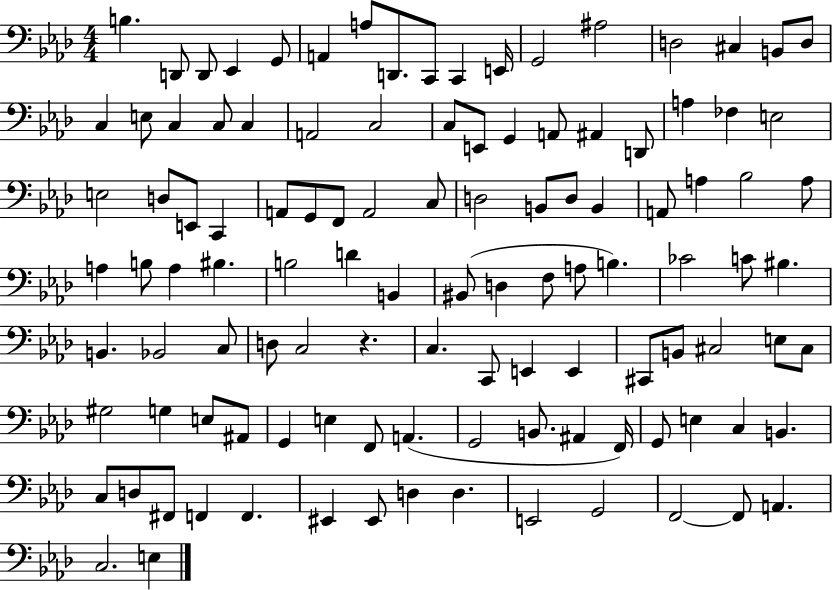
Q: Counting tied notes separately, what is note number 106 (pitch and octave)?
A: G2